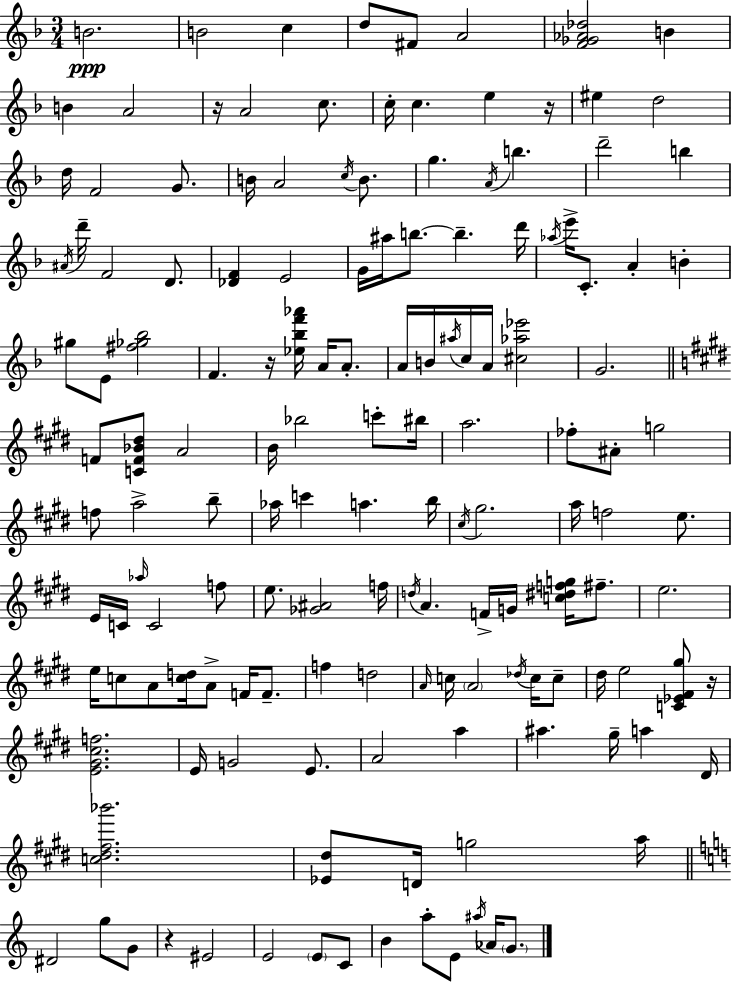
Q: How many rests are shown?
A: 5